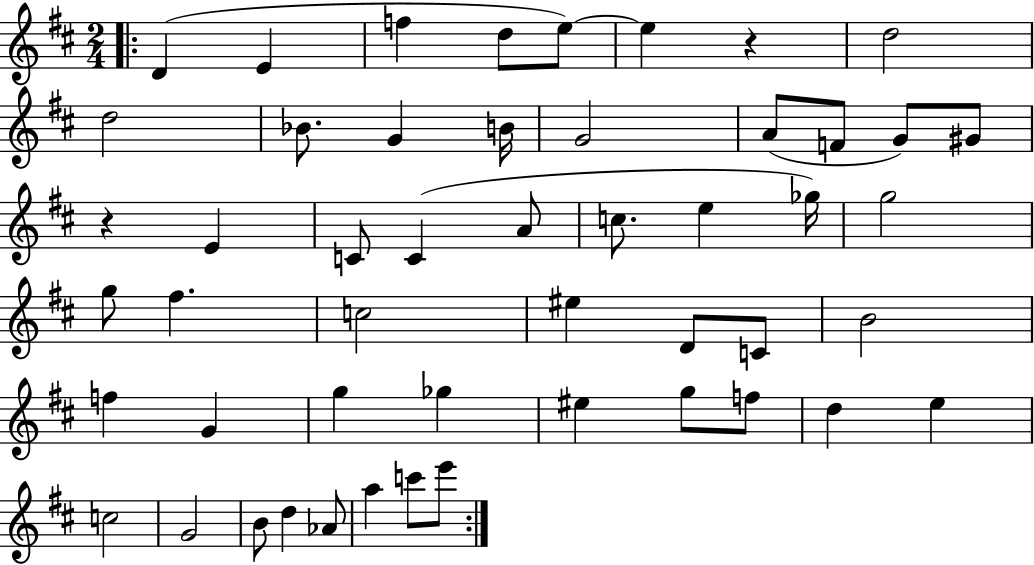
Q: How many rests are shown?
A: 2